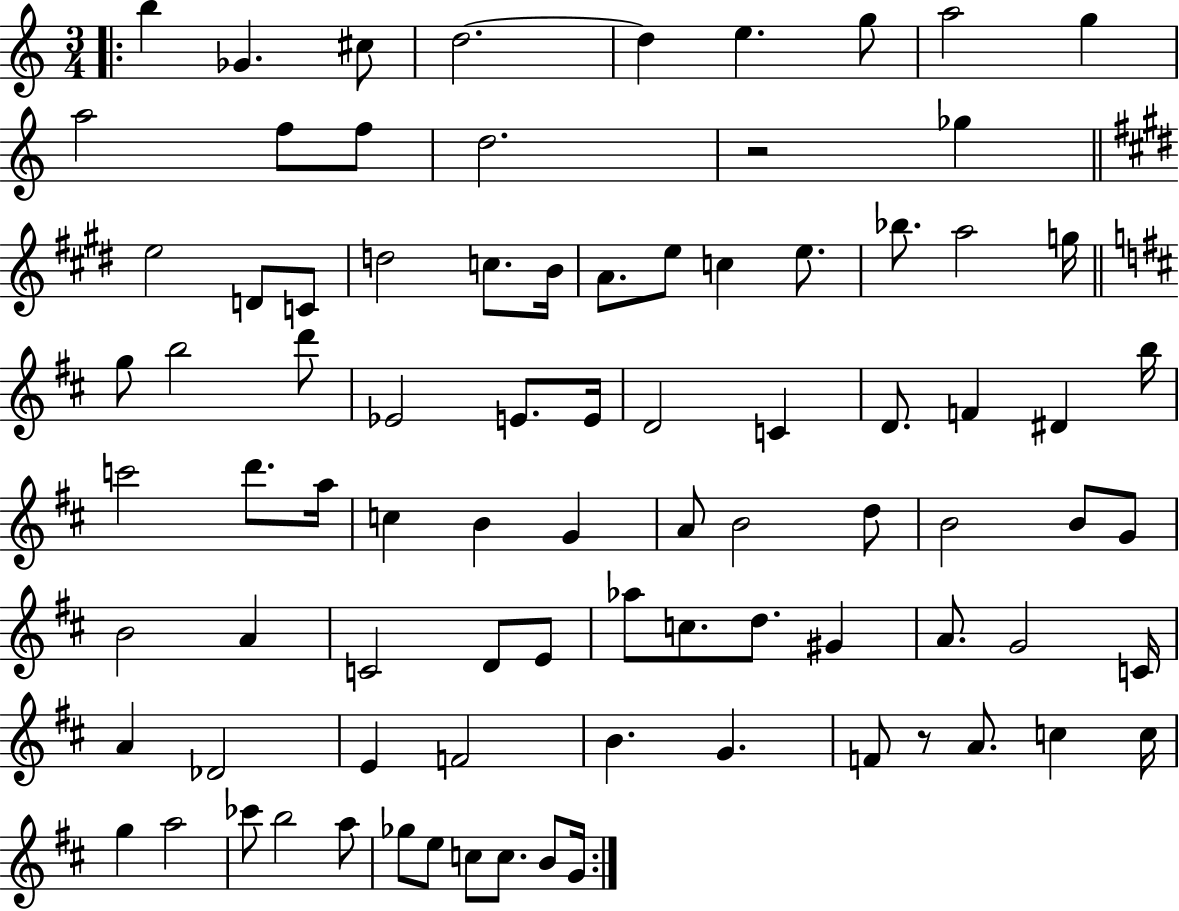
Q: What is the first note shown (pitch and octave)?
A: B5